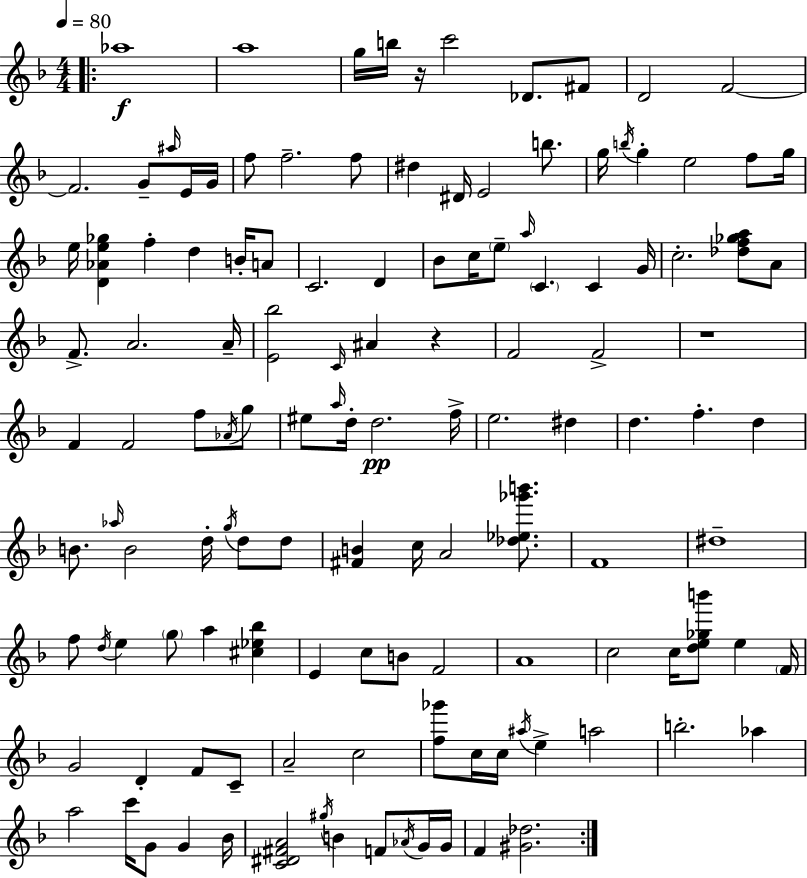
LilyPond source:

{
  \clef treble
  \numericTimeSignature
  \time 4/4
  \key d \minor
  \tempo 4 = 80
  \repeat volta 2 { \bar ".|:" aes''1\f | a''1 | g''16 b''16 r16 c'''2 des'8. fis'8 | d'2 f'2~ | \break f'2. g'8-- \grace { ais''16 } e'16 g'16 | f''8 f''2.-- f''8 | dis''4 dis'16 e'2 b''8. | g''16 \acciaccatura { b''16 } g''4-. e''2 f''8 g''16 | \break e''16 <d' aes' e'' ges''>4 f''4-. d''4 b'16-. a'8 | c'2. d'4 | bes'8 c''16 \parenthesize e''8-- \grace { a''16 } \parenthesize c'4. c'4 g'16 | c''2.-. <des'' f'' ges'' a''>8 a'8 | \break f'8.-> a'2. a'16-- | <e' bes''>2 \grace { c'16 } ais'4 r4 | f'2 f'2-> | r1 | \break f'4 f'2 f''8 \acciaccatura { aes'16 } g''8 | eis''8 \grace { a''16 } d''16-. d''2.\pp f''16-> | e''2. dis''4 | d''4. f''4.-. d''4 | \break b'8. \grace { aes''16 } b'2 d''16-. \acciaccatura { g''16 } d''8 d''8 | <fis' b'>4 c''16 a'2 <des'' ees'' ges''' b'''>8. | f'1 | dis''1-- | \break f''8 \acciaccatura { d''16 } e''4 \parenthesize g''8 a''4 <cis'' ees'' bes''>4 | e'4 c''8 b'8 f'2 | a'1 | c''2 c''16 <d'' e'' ges'' b'''>8 e''4 \parenthesize f'16 | \break g'2 d'4-. f'8 c'8-- | a'2-- c''2 | <f'' ges'''>8 c''16 c''16 \acciaccatura { ais''16 } e''4-> a''2 | b''2.-. aes''4 | \break a''2 c'''16 g'8 g'4 bes'16 | <c' dis' fis' a'>2 \acciaccatura { gis''16 } b'4 f'8 \acciaccatura { aes'16 } g'16 g'16 | f'4 <gis' des''>2. | }
}